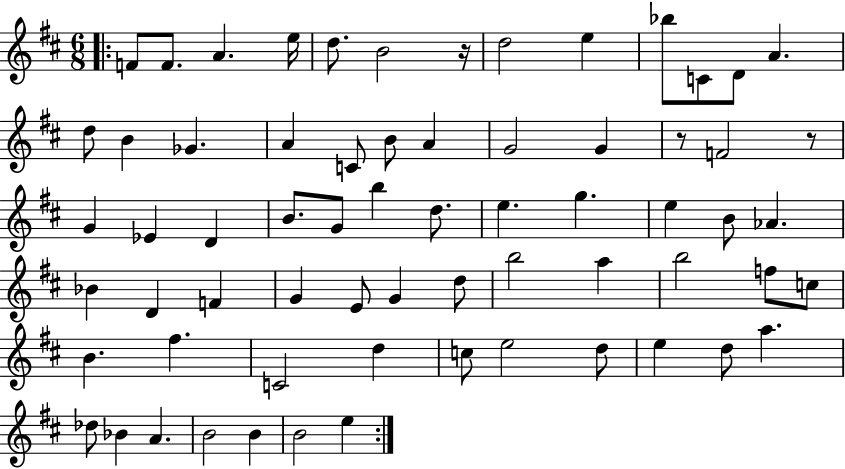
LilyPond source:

{
  \clef treble
  \numericTimeSignature
  \time 6/8
  \key d \major
  \repeat volta 2 { \bar ".|:" f'8 f'8. a'4. e''16 | d''8. b'2 r16 | d''2 e''4 | bes''8 c'8 d'8 a'4. | \break d''8 b'4 ges'4. | a'4 c'8 b'8 a'4 | g'2 g'4 | r8 f'2 r8 | \break g'4 ees'4 d'4 | b'8. g'8 b''4 d''8. | e''4. g''4. | e''4 b'8 aes'4. | \break bes'4 d'4 f'4 | g'4 e'8 g'4 d''8 | b''2 a''4 | b''2 f''8 c''8 | \break b'4. fis''4. | c'2 d''4 | c''8 e''2 d''8 | e''4 d''8 a''4. | \break des''8 bes'4 a'4. | b'2 b'4 | b'2 e''4 | }
}